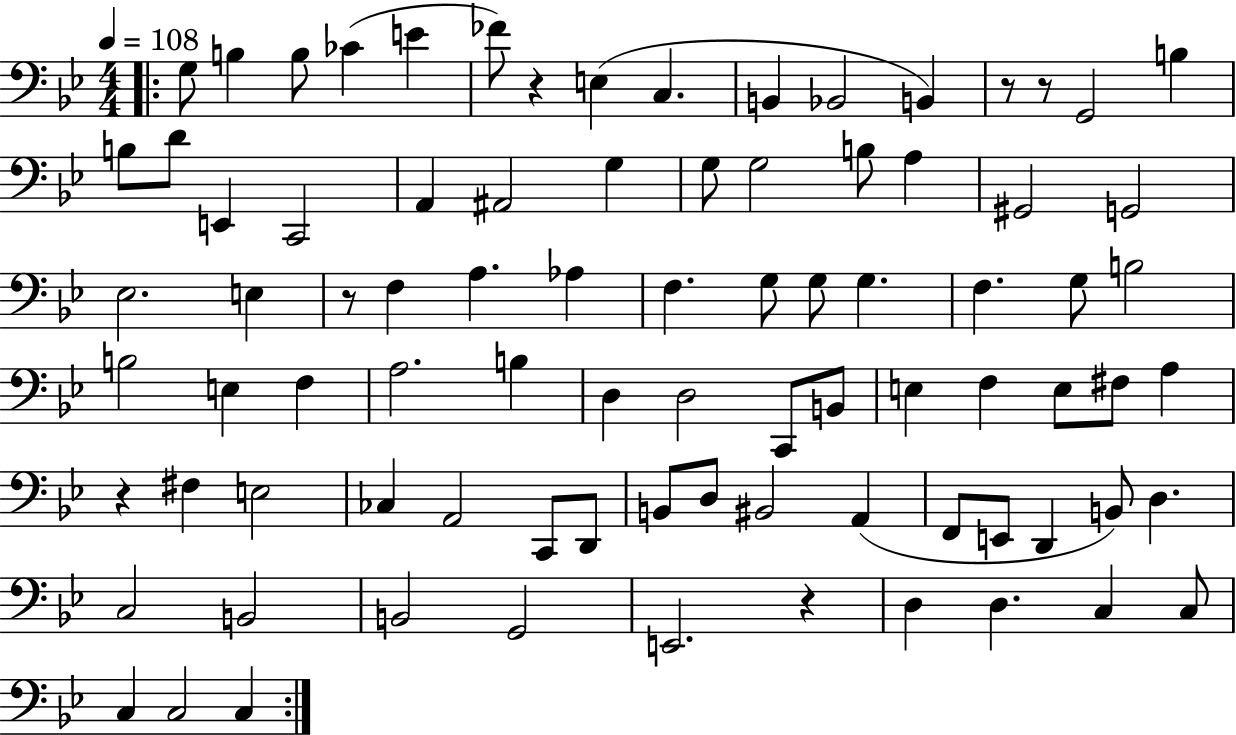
G3/e B3/q B3/e Cb4/q E4/q Fb4/e R/q E3/q C3/q. B2/q Bb2/h B2/q R/e R/e G2/h B3/q B3/e D4/e E2/q C2/h A2/q A#2/h G3/q G3/e G3/h B3/e A3/q G#2/h G2/h Eb3/h. E3/q R/e F3/q A3/q. Ab3/q F3/q. G3/e G3/e G3/q. F3/q. G3/e B3/h B3/h E3/q F3/q A3/h. B3/q D3/q D3/h C2/e B2/e E3/q F3/q E3/e F#3/e A3/q R/q F#3/q E3/h Cb3/q A2/h C2/e D2/e B2/e D3/e B#2/h A2/q F2/e E2/e D2/q B2/e D3/q. C3/h B2/h B2/h G2/h E2/h. R/q D3/q D3/q. C3/q C3/e C3/q C3/h C3/q